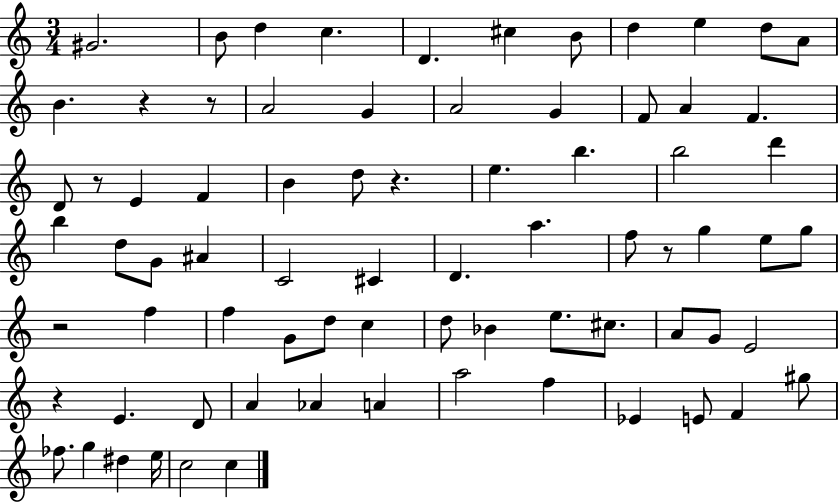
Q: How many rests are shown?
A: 7